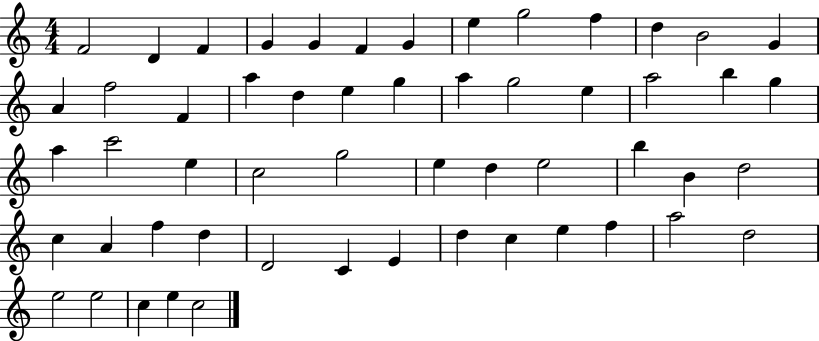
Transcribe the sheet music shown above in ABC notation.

X:1
T:
M:4/4
L:1/8
K:C
F4 D2 F2 | G2 G2 F2 G2 | e2 g4 f2 | d2 B4 G2 |
A2 f4 F2 | a2 d2 e2 g2 | a2 g4 e2 | a4 b2 g2 |
a2 c'4 e2 | c4 g4 | e2 d2 e4 | b2 B2 d4 |
c2 A2 f2 d2 | D4 C2 E2 | d2 c2 e2 f2 | a4 d4 |
e4 e4 | c2 e2 c4 |]